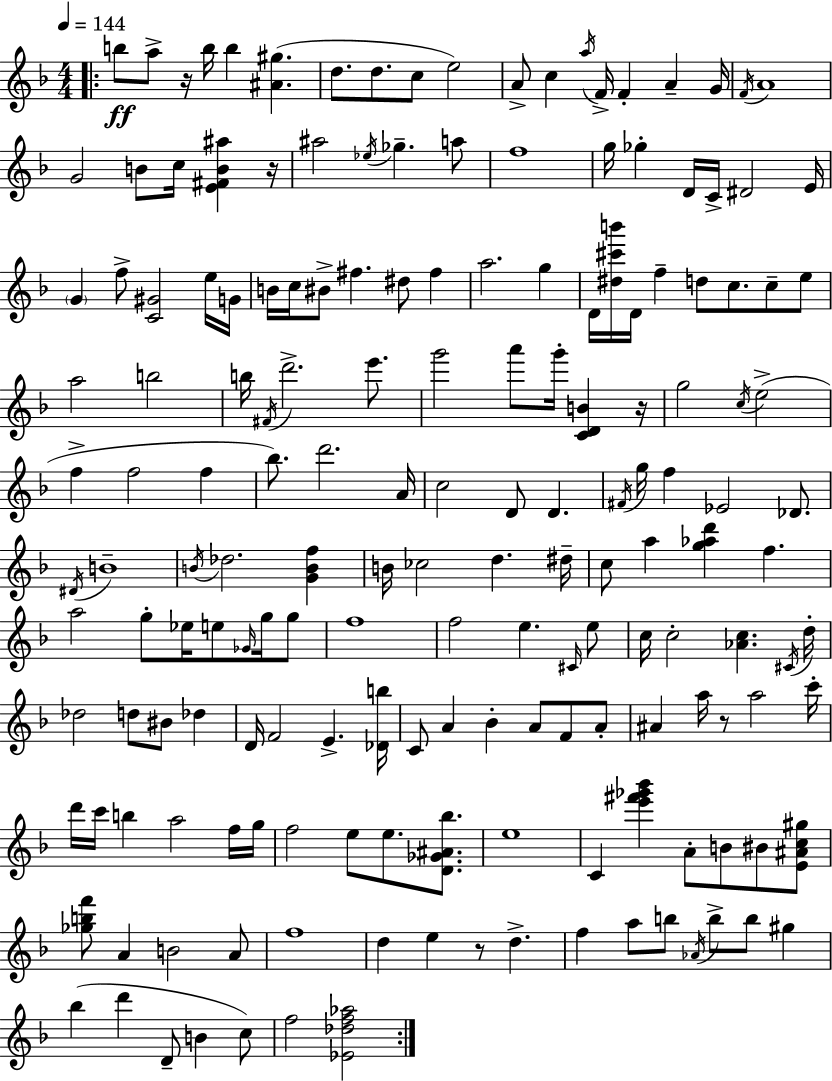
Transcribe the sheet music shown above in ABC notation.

X:1
T:
M:4/4
L:1/8
Q:1/4=144
K:F
|: !ff!=b !accent!a z/2 =b/2 =b2 ([^A^g]3 | d3/2 d3/2 c e4) | !accent!A c2 {/a/2} !accent!F/2 .F2 !tenuto!A2 G/2 | {/F/2} A8 |
G4 =B c/2 [E^F=B^a]2 z/2 | ^a4 {/_e/2} !tenuto!_g3 =a | f8 | g/2 ._g2 D/2 !accent!C/2 ^D4 E/2 |
G2 !accent!f [C^G]4 e/2 =G/2 | =B/2 c/2 !accent!^B ^f3 ^d ^f2 | a6 g2 | D/2 [^d^c'=b']/2 =D/2 !tenuto!f2 =d =c3/2 !tenuto!=c e |
a4 =b4 | =b/2 {/^F/2} !accent!d'6 e'3/2 | g'4 a' .g'/2 [CD=B]2 z/2 | g4 {/c/2} (!accent!e4 |
!accent!f2 f4 f2 | b3/2) d'6 A/2 | c4 D D3 | {/^F/2} g/2 =f2 _E4 _D3/2 |
{/^D/2} !tenuto!=B8 | {/=B/2} _d6 [G=Bf]2 | =B/2 _c4 d3 !tenuto!^d/2 | c a2 [g_ad']2 f3 |
a4 .g _e/2 =e {_G/2} =g/2 =g | f8 | f4 e3 {^C/2} e | c/2 .c4 [_Ac]3 {/^C/2} .d/2 |
_d4 =d ^B _d2 | D/2 F4 !accent!E3 [_D=b]/2 | C A2 .B2 A F .A | ^A2 =a/2 z =a4 .c'/2 |
d'/2 c'/2 =b2 a4 f/2 g/2 | f4 e e3/2 [D_G^Ab]3/2 | e8 | C2 [e'^f'_g'b']2 .A =B ^B [E^Ac^g] |
[_g=bf'] A2 =B4 A | f8 | d2 e2 z !accent!d3 | f2 a =b {/_A/2} !accent!=b =b ^g2 |
(b2 d'2 !tenuto!D =B2 c) | f4 [_E_df_a]4 :|